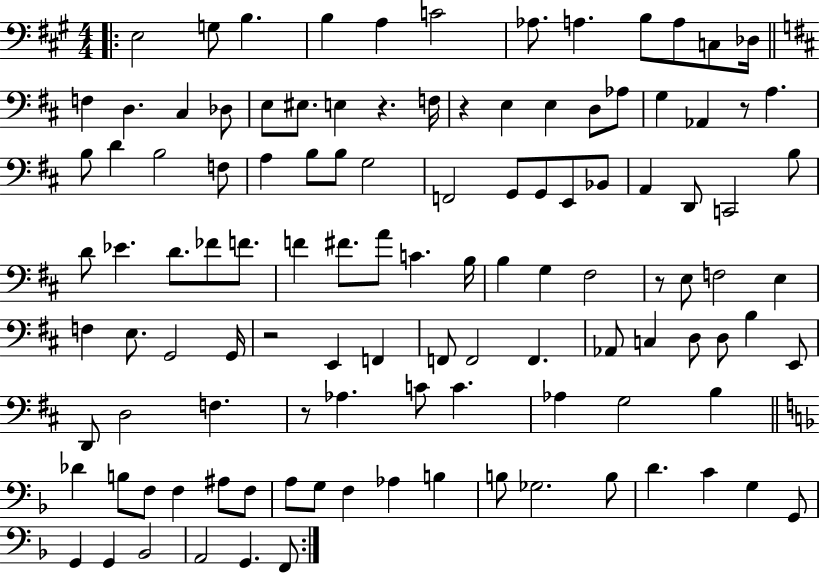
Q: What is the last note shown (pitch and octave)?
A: F2